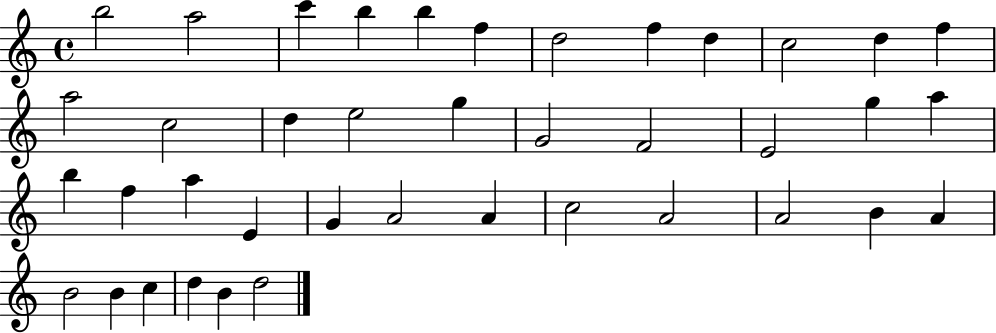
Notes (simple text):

B5/h A5/h C6/q B5/q B5/q F5/q D5/h F5/q D5/q C5/h D5/q F5/q A5/h C5/h D5/q E5/h G5/q G4/h F4/h E4/h G5/q A5/q B5/q F5/q A5/q E4/q G4/q A4/h A4/q C5/h A4/h A4/h B4/q A4/q B4/h B4/q C5/q D5/q B4/q D5/h